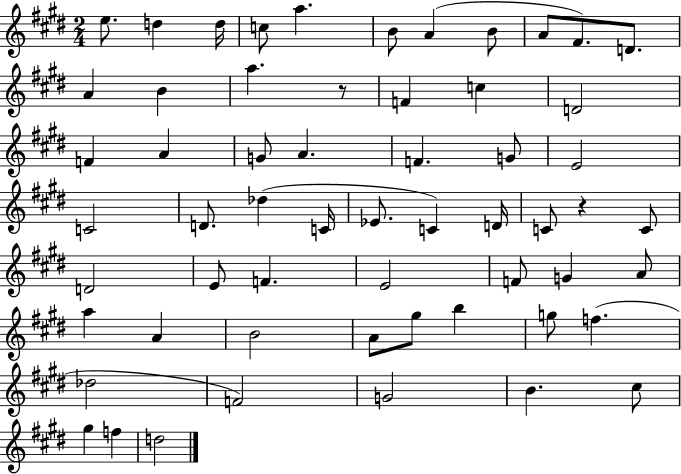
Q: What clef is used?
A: treble